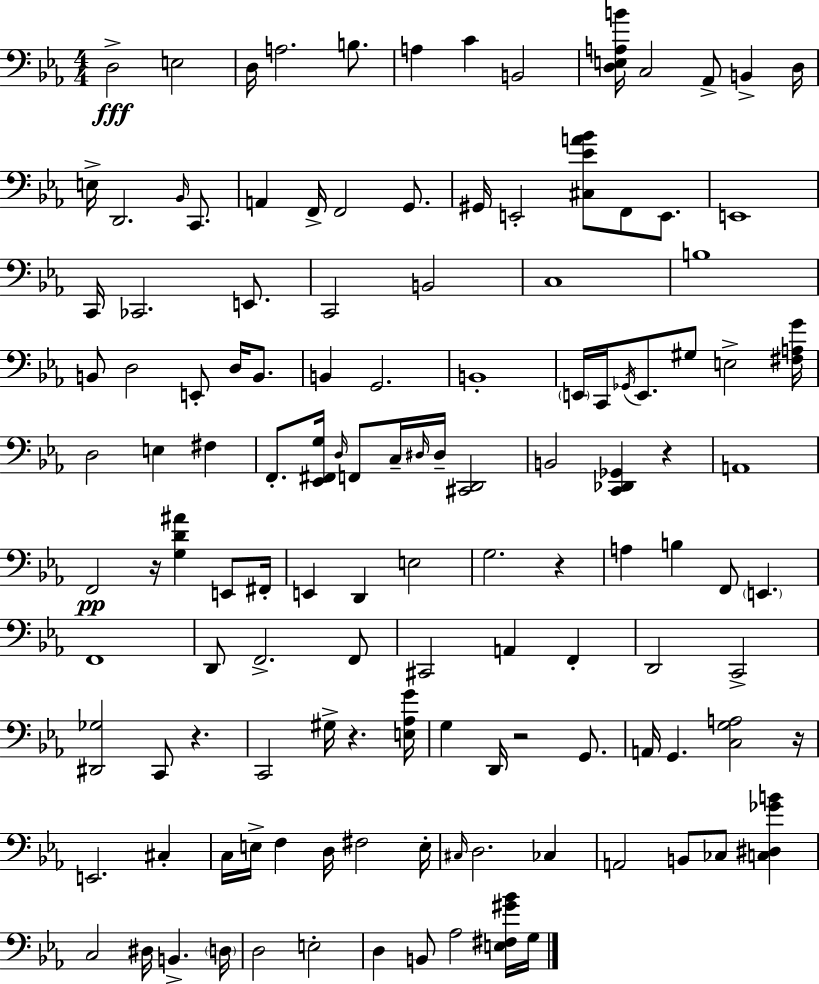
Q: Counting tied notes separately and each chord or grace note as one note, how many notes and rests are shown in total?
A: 128